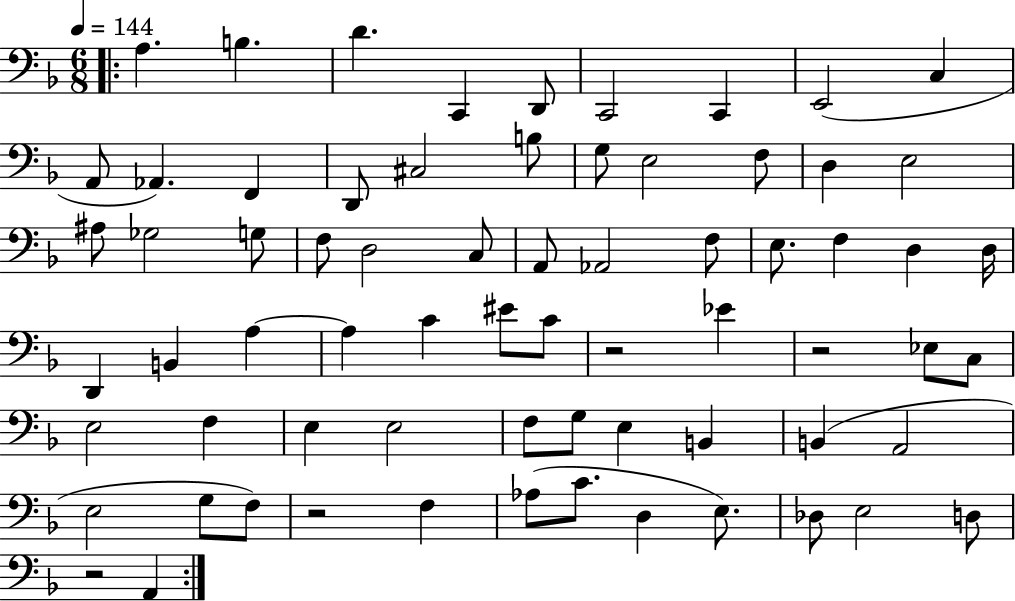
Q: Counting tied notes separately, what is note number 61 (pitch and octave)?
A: E3